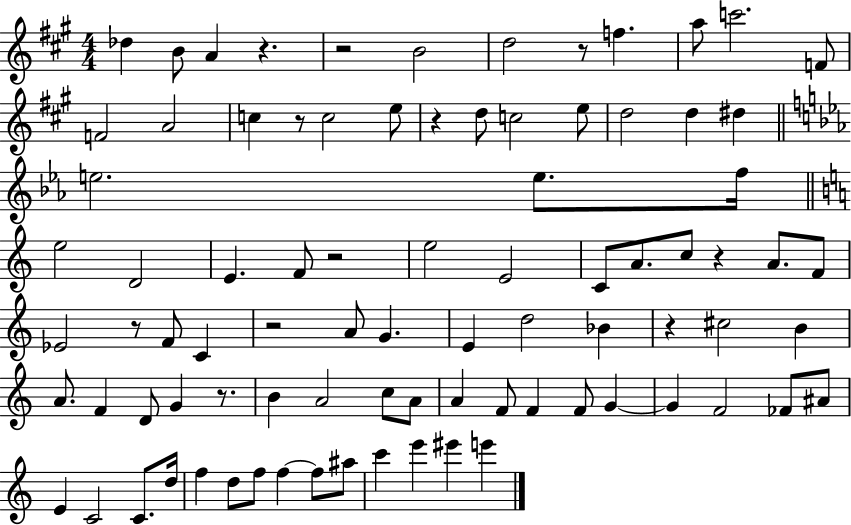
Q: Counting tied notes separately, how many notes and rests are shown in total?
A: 86